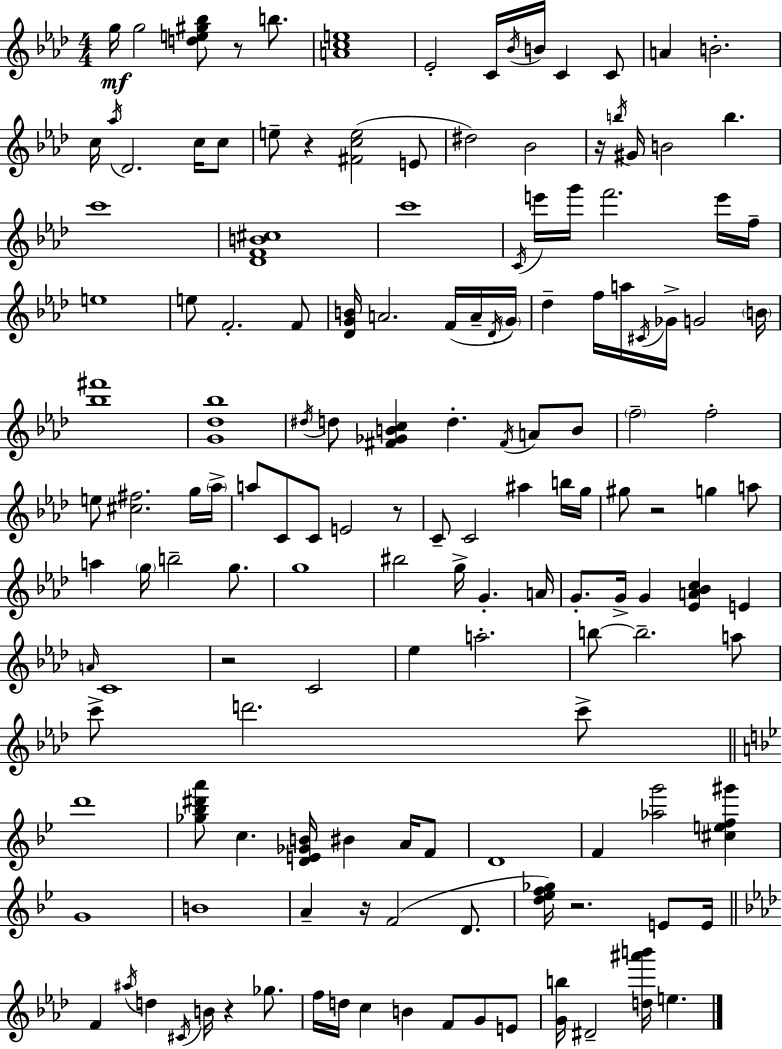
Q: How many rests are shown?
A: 9